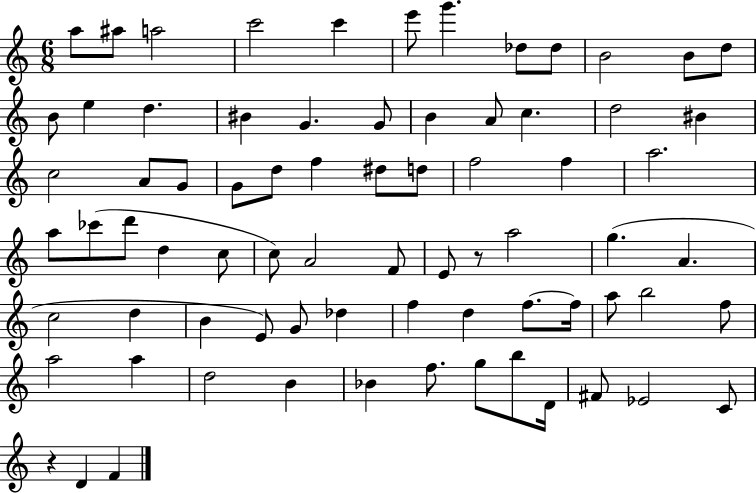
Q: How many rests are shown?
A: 2